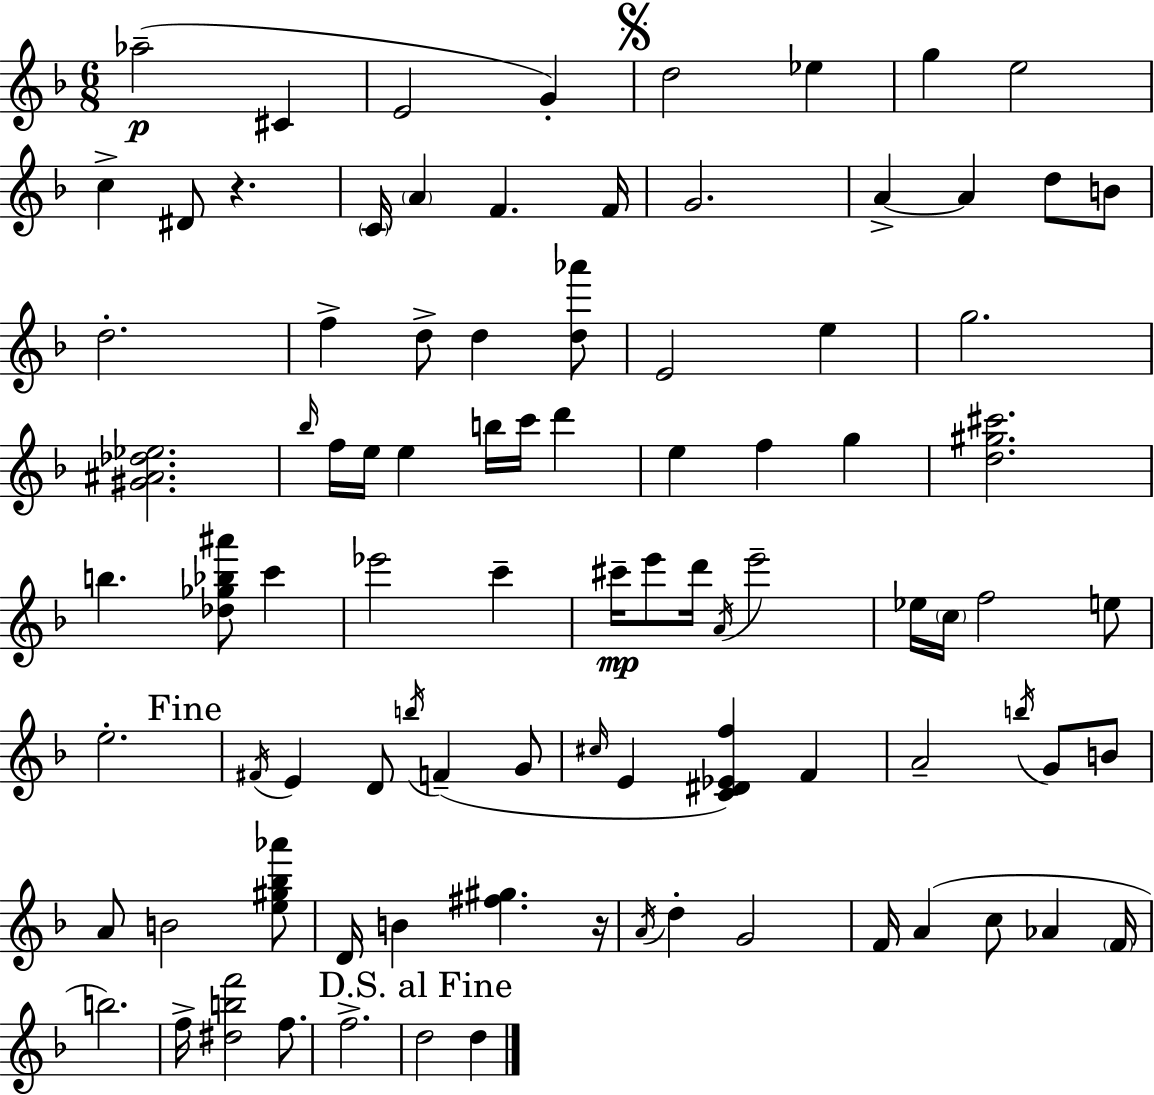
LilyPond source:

{
  \clef treble
  \numericTimeSignature
  \time 6/8
  \key f \major
  aes''2--(\p cis'4 | e'2 g'4-.) | \mark \markup { \musicglyph "scripts.segno" } d''2 ees''4 | g''4 e''2 | \break c''4-> dis'8 r4. | \parenthesize c'16 \parenthesize a'4 f'4. f'16 | g'2. | a'4->~ a'4 d''8 b'8 | \break d''2.-. | f''4-> d''8-> d''4 <d'' aes'''>8 | e'2 e''4 | g''2. | \break <gis' ais' des'' ees''>2. | \grace { bes''16 } f''16 e''16 e''4 b''16 c'''16 d'''4 | e''4 f''4 g''4 | <d'' gis'' cis'''>2. | \break b''4. <des'' ges'' bes'' ais'''>8 c'''4 | ees'''2 c'''4-- | cis'''16--\mp e'''8 d'''16 \acciaccatura { a'16 } e'''2-- | ees''16 \parenthesize c''16 f''2 e''8 | \break e''2.-. | \once \override Score.RehearsalMark.break-visibility = #begin-of-line-invisible \once \override Score.RehearsalMark.self-alignment-X = #RIGHT \mark "Fine" \acciaccatura { fis'16 } e'4 d'8 \acciaccatura { b''16 } f'4--( g'8 | \grace { cis''16 } e'4 <c' dis' ees' f''>4) f'4 | a'2-- \acciaccatura { b''16 } g'8 b'8 | \break a'8 b'2 <e'' gis'' bes'' aes'''>8 | d'16 b'4 <fis'' gis''>4. r16 | \acciaccatura { a'16 } d''4-. g'2 | f'16 a'4( c''8 aes'4 \parenthesize f'16 | \break b''2.) | f''16-> <dis'' b'' f'''>2 f''8. | f''2.-> | d''2 d''4 | \break \once \override Score.RehearsalMark.break-visibility = #begin-of-line-invisible \once \override Score.RehearsalMark.self-alignment-X = #RIGHT \mark "D.S. al Fine" \bar "|."
}